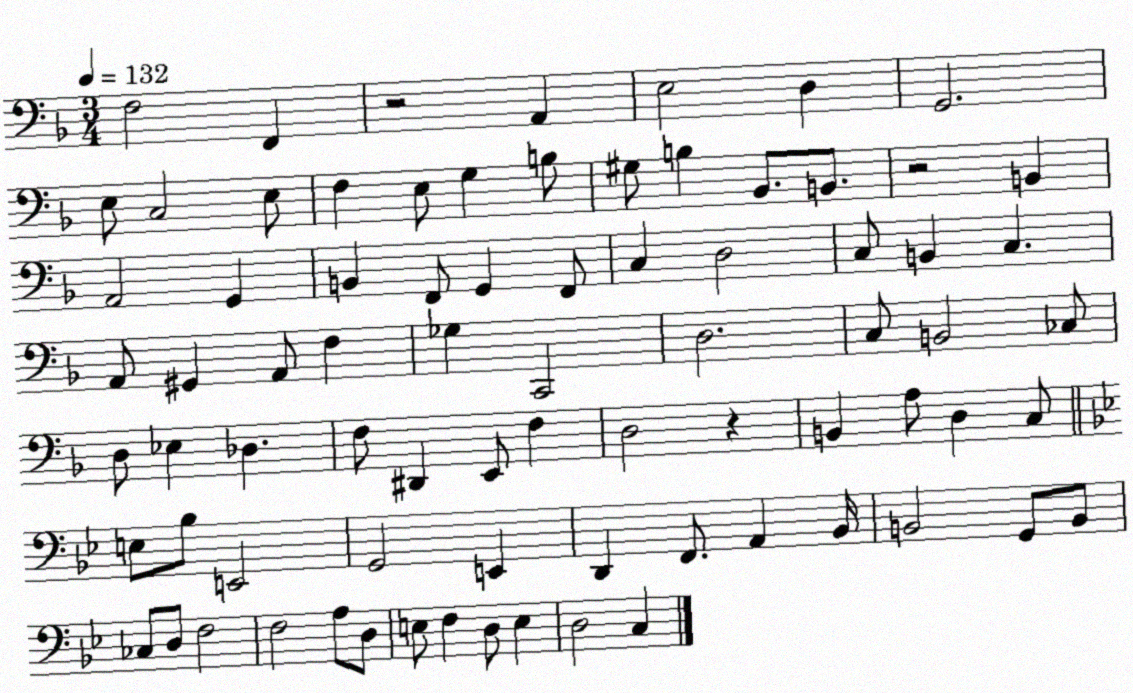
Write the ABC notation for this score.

X:1
T:
M:3/4
L:1/8
Q:1/4=132
K:F clef=bass
F,4 F,,2 | z4 A,,2 | E,4 D,2 | G,,6 |
E, C,4 E, | F,2 E, G,2 =B, | ^G, =B,2 _B,,3/2 =B,,3/2 | z4 =B,,2 |
A,,4 G,,2 | =B,,2 F,, G,,2 F,, | C,2 D,4 | C, =B,,2 C,3 |
A,, ^G,,2 A,, F,2 | _G,2 C,,4 | D,6 | C, =B,,4 _C, |
D, _E,2 _D,3 | F, ^D,,2 E,, F,2 | D,4 z2 | =B,,2 A, D,2 C, ||
K:Bb clef=bass
=E, B, =E,,4 | G,,4 =E,,2 | D,,2 F,,3/2 A,,2 B,,/2 | =B,,4 G,, =B,, |
_C, D, F,4 | F,4 A, D, | =E, F,2 D, =E,2 | D,4 C,2 |]